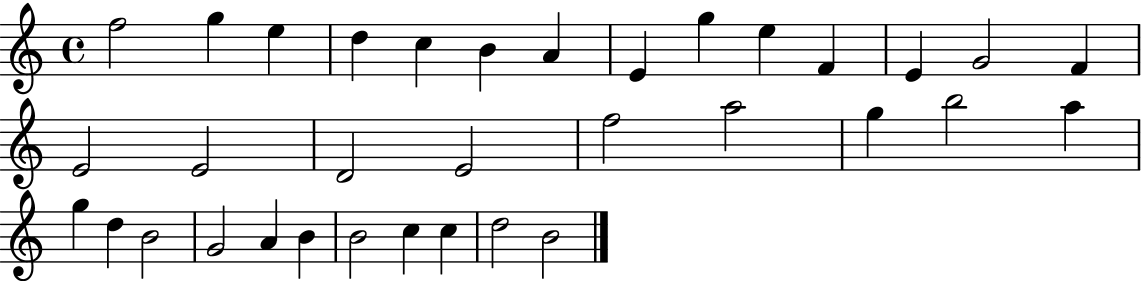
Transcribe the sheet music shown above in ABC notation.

X:1
T:
M:C
L:1/8
K:C
f4 g2 e2 | d2 c2 B2 A2 | E2 g2 e2 F2 | E2 G4 F2 |
E4 E4 | D4 E4 | f4 a4 | g2 b4 a2 |
g2 d2 B4 | G4 A2 B2 | B4 c2 c2 | d4 B4 |]